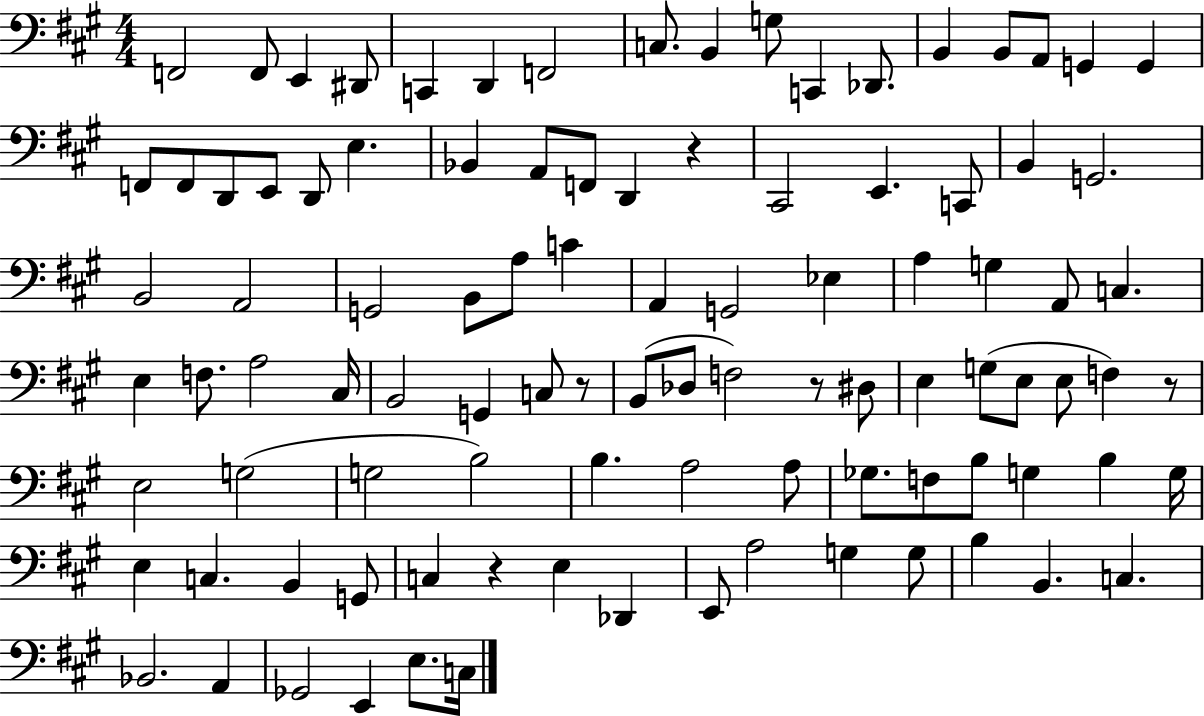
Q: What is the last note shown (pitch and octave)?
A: C3